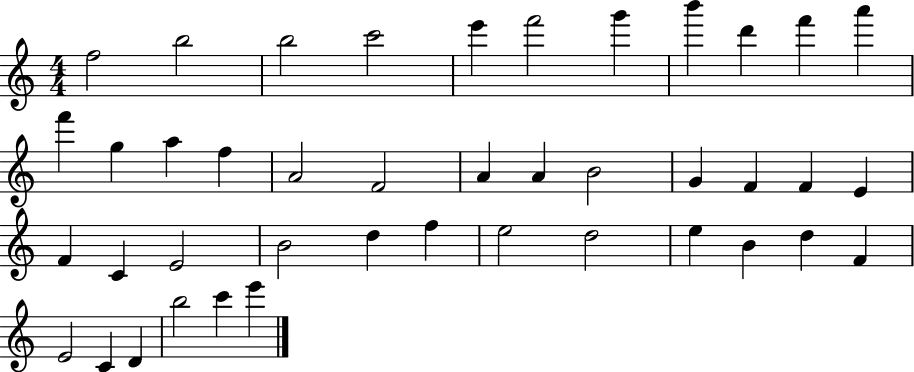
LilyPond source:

{
  \clef treble
  \numericTimeSignature
  \time 4/4
  \key c \major
  f''2 b''2 | b''2 c'''2 | e'''4 f'''2 g'''4 | b'''4 d'''4 f'''4 a'''4 | \break f'''4 g''4 a''4 f''4 | a'2 f'2 | a'4 a'4 b'2 | g'4 f'4 f'4 e'4 | \break f'4 c'4 e'2 | b'2 d''4 f''4 | e''2 d''2 | e''4 b'4 d''4 f'4 | \break e'2 c'4 d'4 | b''2 c'''4 e'''4 | \bar "|."
}